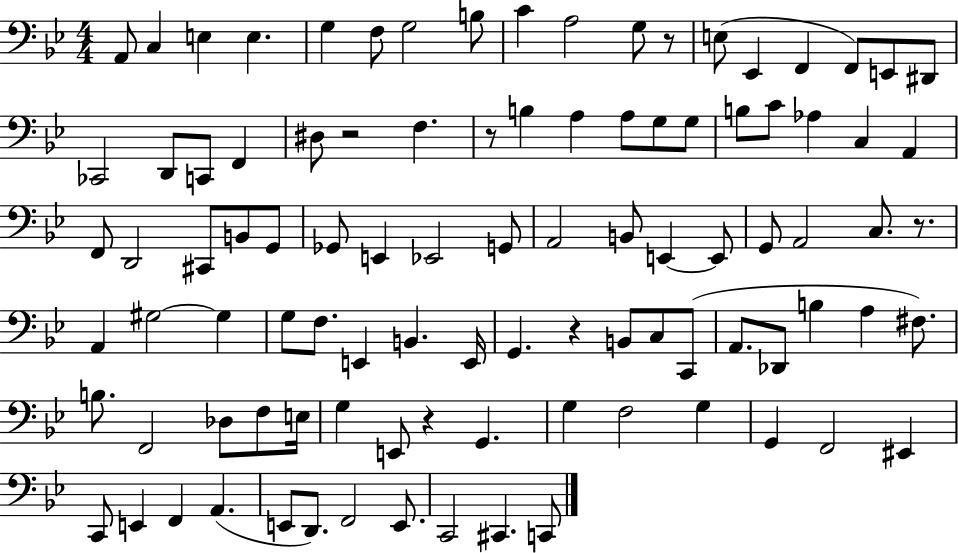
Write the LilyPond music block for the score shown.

{
  \clef bass
  \numericTimeSignature
  \time 4/4
  \key bes \major
  a,8 c4 e4 e4. | g4 f8 g2 b8 | c'4 a2 g8 r8 | e8( ees,4 f,4 f,8) e,8 dis,8 | \break ces,2 d,8 c,8 f,4 | dis8 r2 f4. | r8 b4 a4 a8 g8 g8 | b8 c'8 aes4 c4 a,4 | \break f,8 d,2 cis,8 b,8 g,8 | ges,8 e,4 ees,2 g,8 | a,2 b,8 e,4~ e,8 | g,8 a,2 c8. r8. | \break a,4 gis2~ gis4 | g8 f8. e,4 b,4. e,16 | g,4. r4 b,8 c8 c,8( | a,8. des,8 b4 a4 fis8.) | \break b8. f,2 des8 f8 e16 | g4 e,8 r4 g,4. | g4 f2 g4 | g,4 f,2 eis,4 | \break c,8 e,4 f,4 a,4.( | e,8 d,8.) f,2 e,8. | c,2 cis,4. c,8 | \bar "|."
}